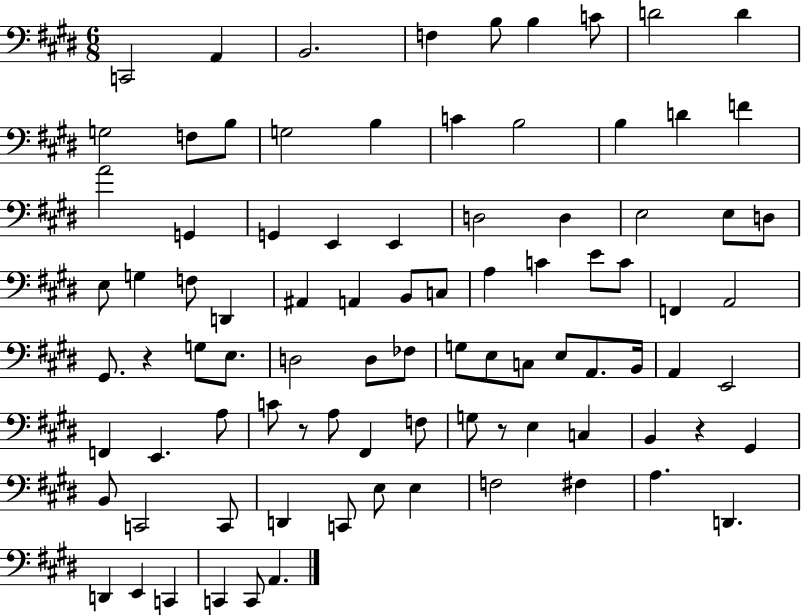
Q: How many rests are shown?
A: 4